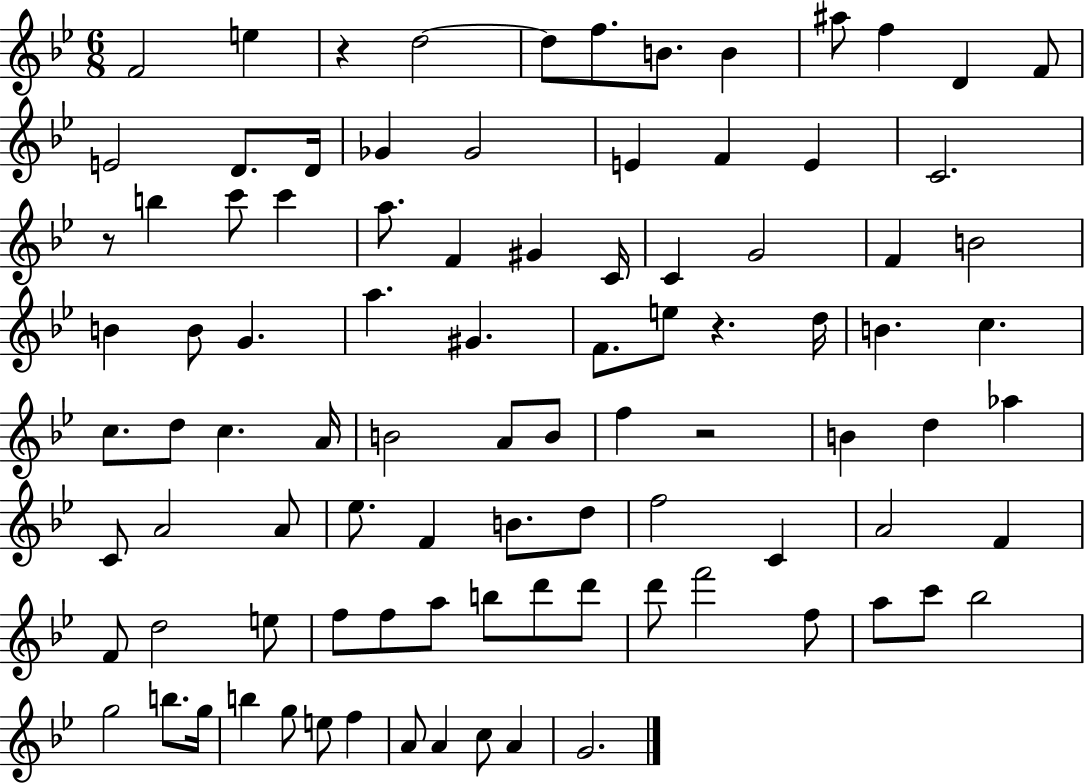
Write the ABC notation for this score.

X:1
T:
M:6/8
L:1/8
K:Bb
F4 =e2 | z2 d4- | d f3/2 =B3/2 =B2 | ^a f2 D2 F |
=E4 D3/2 D/2 | _G2 _G4 | =E2 F2 =E2 | C6 |
z =b2 c' c'2 | a3/2 F2 ^G2 C/2 | C2 G4 | F2 =B4 |
=B2 =B G3 | a3 ^G3 | F3/2 =e z3 d/2 | =B3 c3 |
c3/2 d c3 A/2 | =B4 A =B | f2 z4 | =B2 d2 _a2 |
C A4 A | e3/2 F2 =B3/2 d | f4 C2 | A4 F2 |
F d4 =e | f f a =b d' d' | d' f'4 f | a c' b4 |
g4 =b3/2 g/2 | =b2 g =e f2 | A A2 c A2 | G6 |]